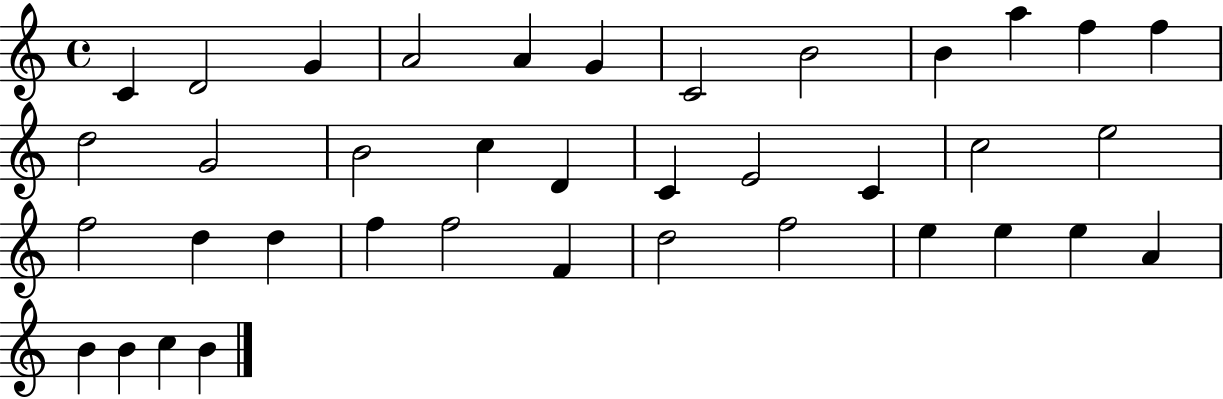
{
  \clef treble
  \time 4/4
  \defaultTimeSignature
  \key c \major
  c'4 d'2 g'4 | a'2 a'4 g'4 | c'2 b'2 | b'4 a''4 f''4 f''4 | \break d''2 g'2 | b'2 c''4 d'4 | c'4 e'2 c'4 | c''2 e''2 | \break f''2 d''4 d''4 | f''4 f''2 f'4 | d''2 f''2 | e''4 e''4 e''4 a'4 | \break b'4 b'4 c''4 b'4 | \bar "|."
}